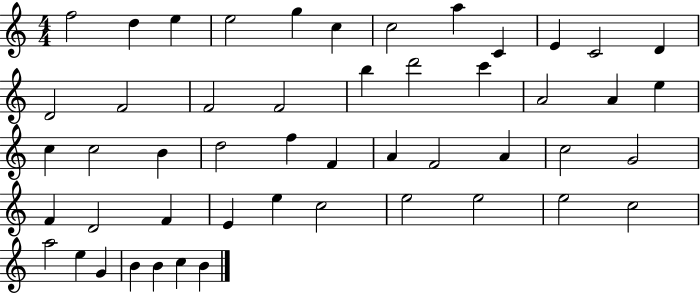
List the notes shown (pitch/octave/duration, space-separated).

F5/h D5/q E5/q E5/h G5/q C5/q C5/h A5/q C4/q E4/q C4/h D4/q D4/h F4/h F4/h F4/h B5/q D6/h C6/q A4/h A4/q E5/q C5/q C5/h B4/q D5/h F5/q F4/q A4/q F4/h A4/q C5/h G4/h F4/q D4/h F4/q E4/q E5/q C5/h E5/h E5/h E5/h C5/h A5/h E5/q G4/q B4/q B4/q C5/q B4/q